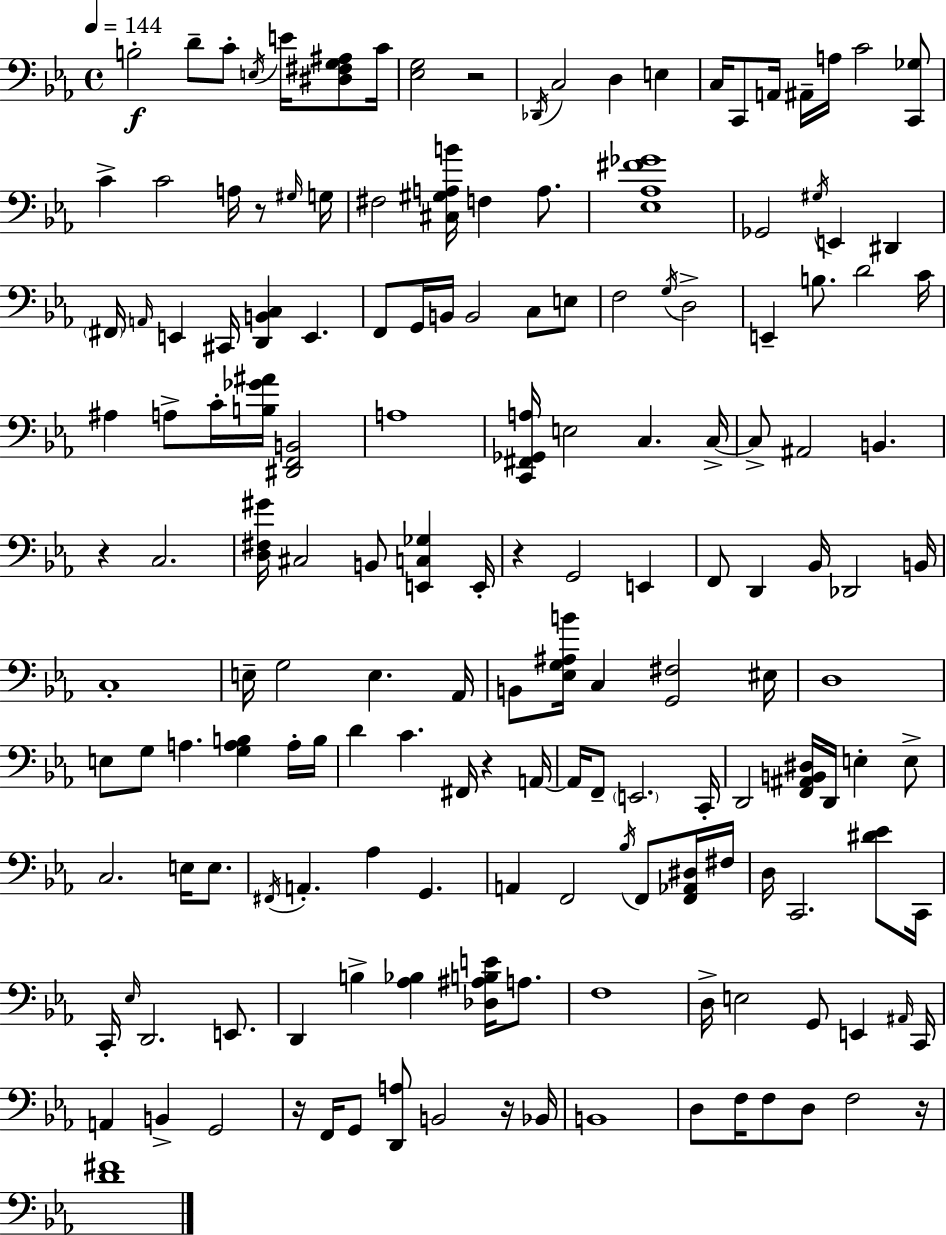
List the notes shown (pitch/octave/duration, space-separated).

B3/h D4/e C4/e {E3/s} E4/s [D#3,F#3,G3,A#3]/e C4/s [Eb3,G3]/h R/h {Db2/s} C3/h D3/q E3/q C3/s C2/e A2/s A#2/s A3/s C4/h [C2,Gb3]/e C4/q C4/h A3/s R/e {G#3/s} G3/s F#3/h [C#3,G#3,A3,B4]/s F3/q A3/e. [Eb3,Ab3,F#4,Gb4]/w Gb2/h {G#3/s} E2/q D#2/q F#2/s {A2/s} E2/q C#2/s [D2,B2,C3]/q E2/q. F2/e G2/s B2/s B2/h C3/e E3/e F3/h {G3/s} D3/h E2/q B3/e. D4/h C4/s A#3/q A3/e C4/s [B3,Gb4,A#4]/s [D#2,F2,B2]/h A3/w [C2,F#2,Gb2,A3]/s E3/h C3/q. C3/s C3/e A#2/h B2/q. R/q C3/h. [D3,F#3,G#4]/s C#3/h B2/e [E2,C3,Gb3]/q E2/s R/q G2/h E2/q F2/e D2/q Bb2/s Db2/h B2/s C3/w E3/s G3/h E3/q. Ab2/s B2/e [Eb3,G3,A#3,B4]/s C3/q [G2,F#3]/h E#3/s D3/w E3/e G3/e A3/q. [G3,A3,B3]/q A3/s B3/s D4/q C4/q. F#2/s R/q A2/s A2/s F2/e E2/h. C2/s D2/h [F2,A#2,B2,D#3]/s D2/s E3/q E3/e C3/h. E3/s E3/e. {F#2/s} A2/q. Ab3/q G2/q. A2/q F2/h {Bb3/s} F2/e [F2,Ab2,D#3]/s F#3/s D3/s C2/h. [D#4,Eb4]/e C2/s C2/s {Eb3/s} D2/h. E2/e. D2/q B3/q [Ab3,Bb3]/q [Db3,A#3,B3,E4]/s A3/e. F3/w D3/s E3/h G2/e E2/q {A#2/s} C2/s A2/q B2/q G2/h R/s F2/s G2/e [D2,A3]/e B2/h R/s Bb2/s B2/w D3/e F3/s F3/e D3/e F3/h R/s [D4,F#4]/w